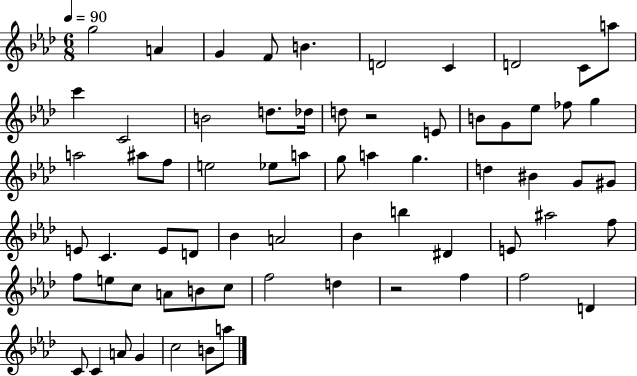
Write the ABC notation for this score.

X:1
T:
M:6/8
L:1/8
Q:1/4=90
K:Ab
g4 =A2 | G2 F =B3 | =D4 C2 | =D4 C =a |
c'2 C4 | =B4 =d3/2 _d/2 | =d z4 =E | =B G e _f g2 |
=a4 ^a f | =e4 _e =a | g =a2 g3 | =d2 ^B2 G ^G |
=E C3 =E =D | B2 =A4 | B2 =b2 ^D2 | =E ^a4 f |
f =e c =A =B c | f4 =d2 | z4 f2 | f4 =D2 |
C C2 =A G2 | c4 =B =a |]